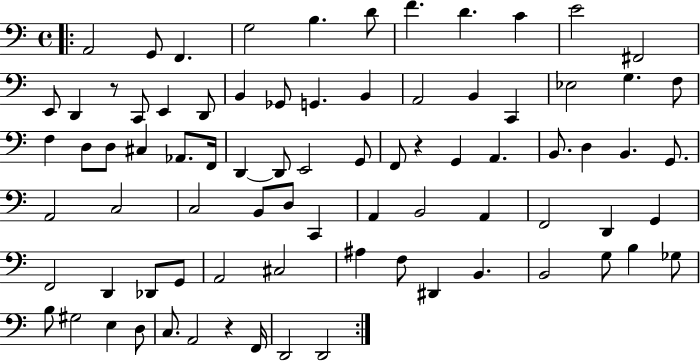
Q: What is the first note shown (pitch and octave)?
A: A2